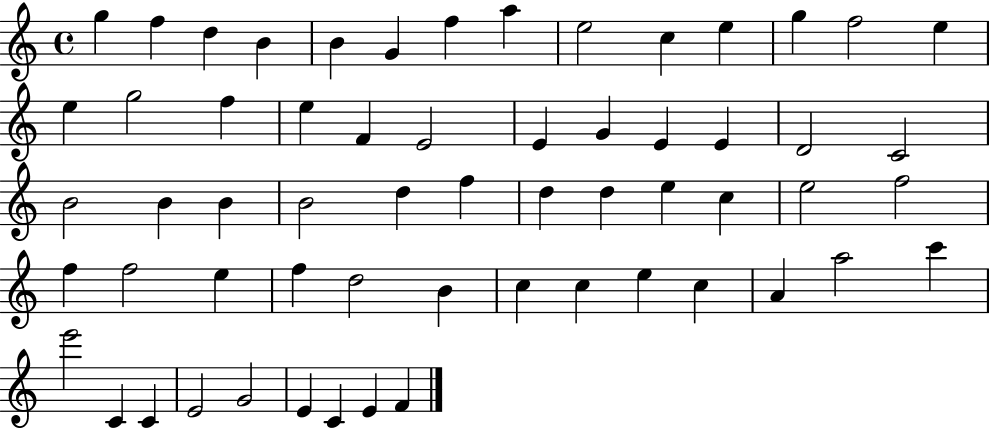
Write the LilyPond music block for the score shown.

{
  \clef treble
  \time 4/4
  \defaultTimeSignature
  \key c \major
  g''4 f''4 d''4 b'4 | b'4 g'4 f''4 a''4 | e''2 c''4 e''4 | g''4 f''2 e''4 | \break e''4 g''2 f''4 | e''4 f'4 e'2 | e'4 g'4 e'4 e'4 | d'2 c'2 | \break b'2 b'4 b'4 | b'2 d''4 f''4 | d''4 d''4 e''4 c''4 | e''2 f''2 | \break f''4 f''2 e''4 | f''4 d''2 b'4 | c''4 c''4 e''4 c''4 | a'4 a''2 c'''4 | \break e'''2 c'4 c'4 | e'2 g'2 | e'4 c'4 e'4 f'4 | \bar "|."
}